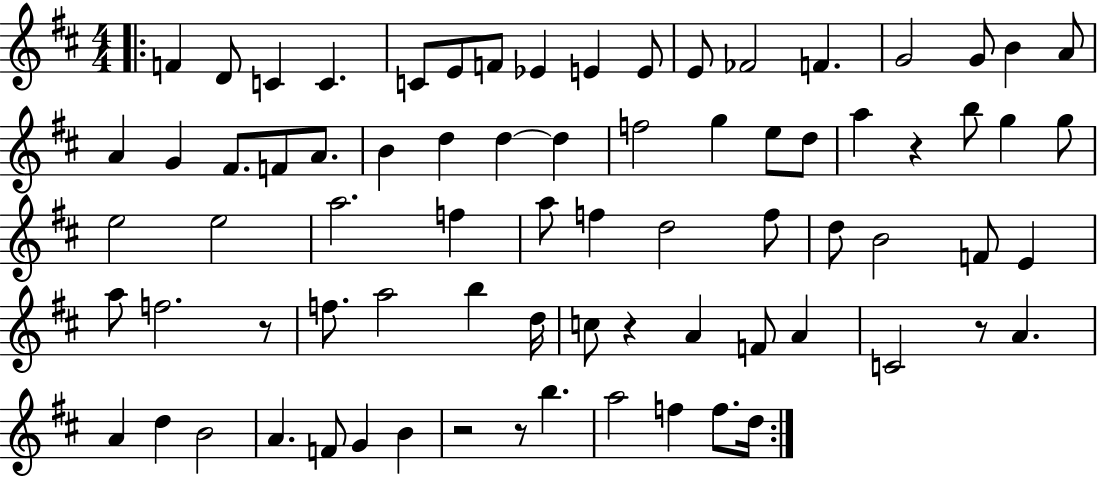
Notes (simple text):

F4/q D4/e C4/q C4/q. C4/e E4/e F4/e Eb4/q E4/q E4/e E4/e Fb4/h F4/q. G4/h G4/e B4/q A4/e A4/q G4/q F#4/e. F4/e A4/e. B4/q D5/q D5/q D5/q F5/h G5/q E5/e D5/e A5/q R/q B5/e G5/q G5/e E5/h E5/h A5/h. F5/q A5/e F5/q D5/h F5/e D5/e B4/h F4/e E4/q A5/e F5/h. R/e F5/e. A5/h B5/q D5/s C5/e R/q A4/q F4/e A4/q C4/h R/e A4/q. A4/q D5/q B4/h A4/q. F4/e G4/q B4/q R/h R/e B5/q. A5/h F5/q F5/e. D5/s